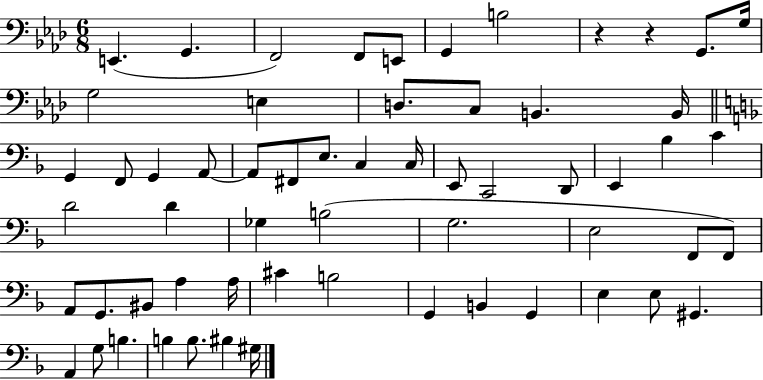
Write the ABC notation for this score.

X:1
T:
M:6/8
L:1/8
K:Ab clef=bass
(=E,,3 G,,3 | F,,4) F,, =E,, | G,,2 =B,4 | z2 z2 G,,3/2 G,/2 |
G,4 =E,2 | =D,3/2 C, =B,,3 =B,,/2 ||
K:F clef=bass
G,,2 F,, G,,2 A,,- | A,, ^F,, E,3/2 C,2 C,/2 | E,, C,,4 D,, | E,,2 B,2 C2 |
D4 D2 | _G,2 (=B,4 | G,6 | E,4 F,, F,,) |
A,, G,,3/2 ^B,, A,2 A,/2 | ^C2 =B,4 | G,,2 =B,,2 G,,2 | E,2 E, ^G,,3 |
A,,2 G, =B,3 | =B,2 =B,3/2 ^B,2 ^G,/2 |]